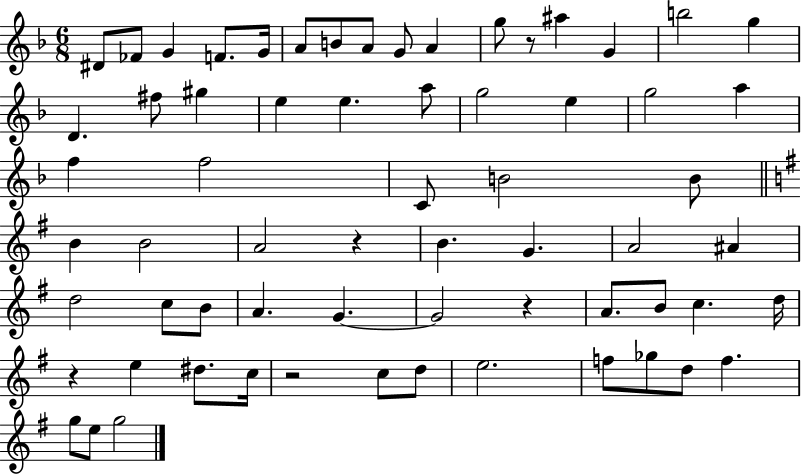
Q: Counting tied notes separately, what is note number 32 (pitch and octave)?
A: B4